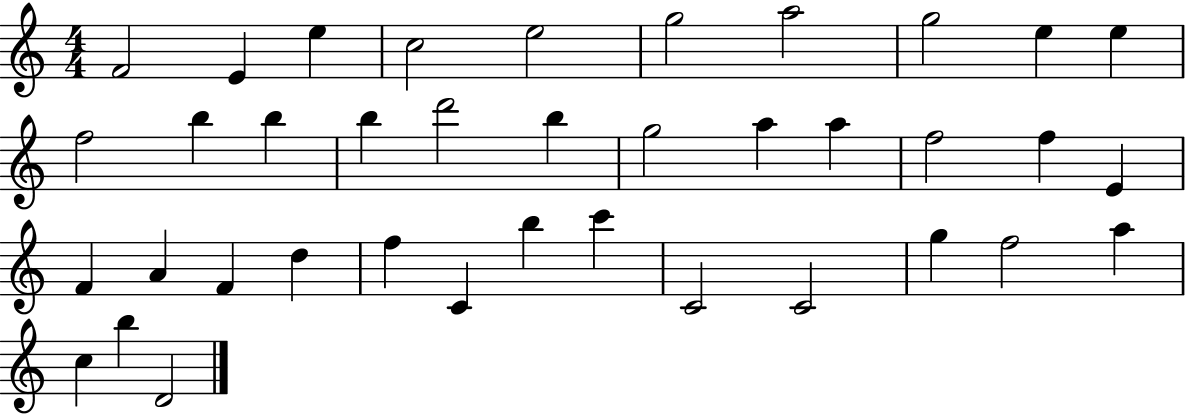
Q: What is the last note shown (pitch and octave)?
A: D4